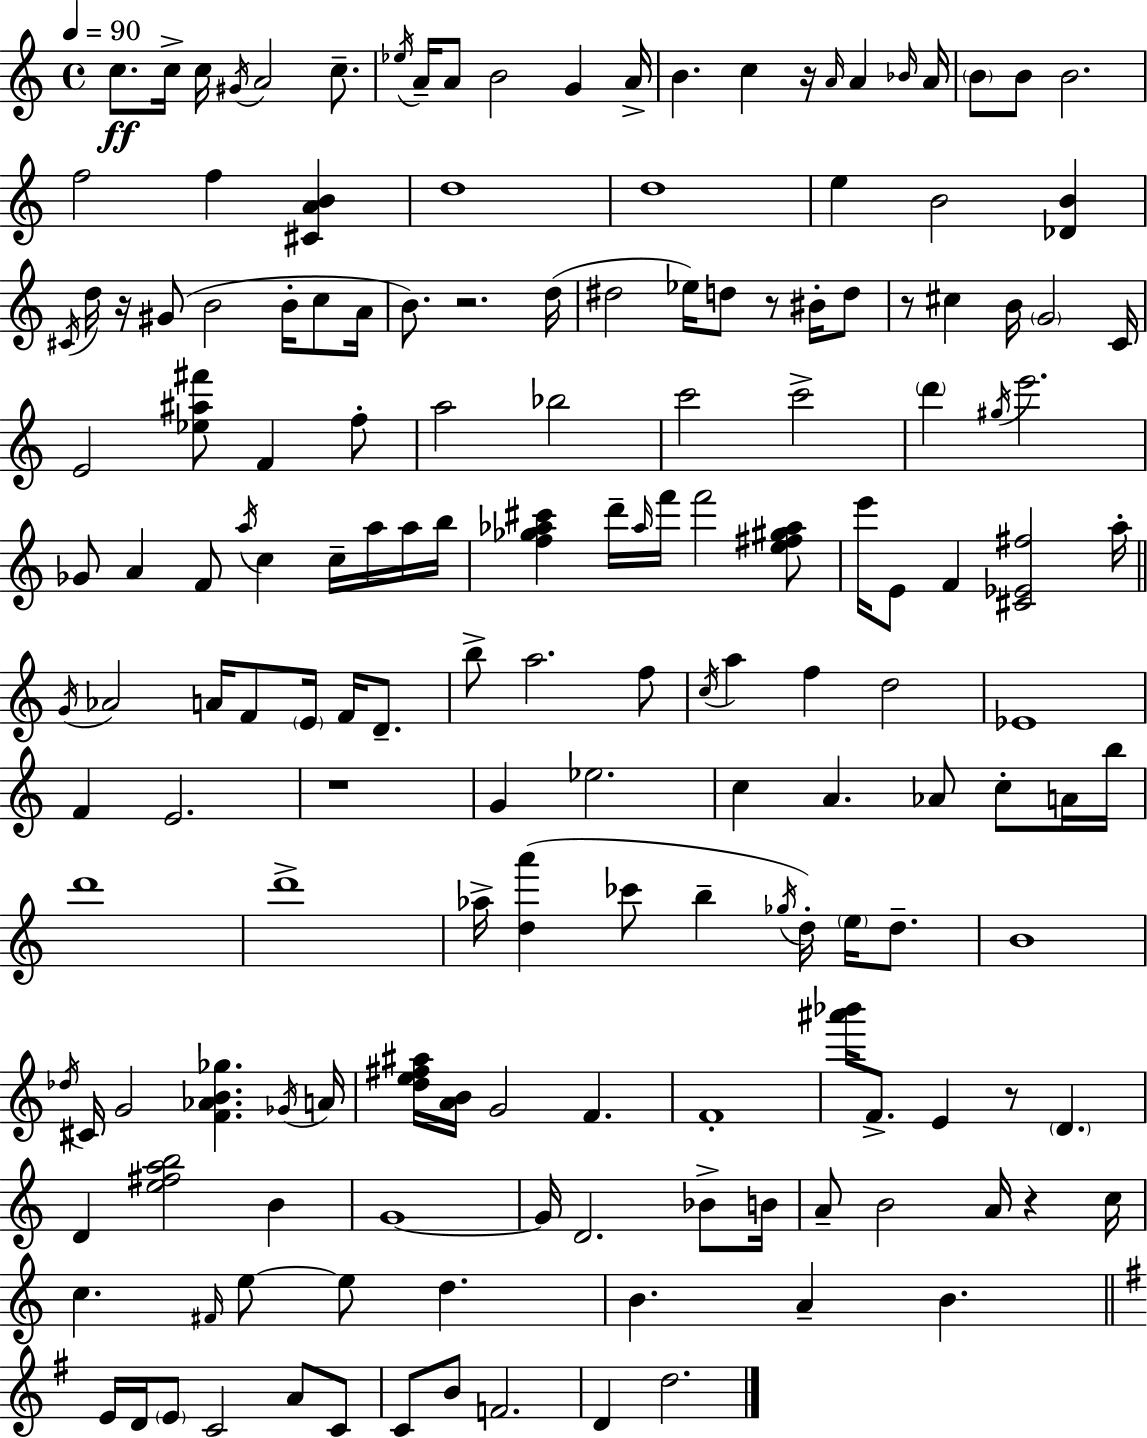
{
  \clef treble
  \time 4/4
  \defaultTimeSignature
  \key a \minor
  \tempo 4 = 90
  c''8.\ff c''16-> c''16 \acciaccatura { gis'16 } a'2 c''8.-- | \acciaccatura { ees''16 } a'16-- a'8 b'2 g'4 a'16-> | b'4. c''4 r16 \grace { a'16 } a'4 \grace { bes'16 } a'16 | \parenthesize b'8 b'8 b'2. | \break f''2 f''4 <cis' a' b'>4 | d''1 | d''1 | e''4 b'2 <des' b'>4 | \break \acciaccatura { cis'16 } d''16 r16 gis'8( b'2 b'16-. c''8 a'16 | b'8.) r2. d''16( | dis''2 ees''16) d''8 r8 bis'16-. d''8 | r8 cis''4 b'16 \parenthesize g'2 c'16 | \break e'2 <ees'' ais'' fis'''>8 f'4 f''8-. | a''2 bes''2 | c'''2 c'''2-> | \parenthesize d'''4 \acciaccatura { gis''16 } e'''2. | \break ges'8 a'4 f'8 \acciaccatura { a''16 } c''4 c''16-- a''16 a''16 b''16 | <f'' ges'' aes'' cis'''>4 d'''16-- \grace { aes''16 } f'''16 f'''2 <e'' fis'' gis'' aes''>8 | e'''16 e'8 f'4 <cis' ees' fis''>2 a''16-. | \bar "||" \break \key c \major \acciaccatura { g'16 } aes'2 a'16 f'8 \parenthesize e'16 f'16 d'8.-- | b''8-> a''2. f''8 | \acciaccatura { c''16 } a''4 f''4 d''2 | ees'1 | \break f'4 e'2. | r1 | g'4 ees''2. | c''4 a'4. aes'8 c''8-. a'16 b''16 | \break d'''1 | d'''1-> | aes''16-> <d'' a'''>4( ces'''8 b''4-- \acciaccatura { ges''16 }) d''16-. \parenthesize e''16 d''8.-- | b'1 | \break \acciaccatura { des''16 } cis'16 g'2 <f' aes' b' ges''>4. \acciaccatura { ges'16 } a'16 | <d'' e'' fis'' ais''>16 <a' b'>16 g'2 f'4. | f'1-. | <ais''' bes'''>16 f'8.-> e'4 r8 \parenthesize d'4. | \break d'4 <e'' fis'' a'' b''>2 b'4 | g'1~ | g'16 d'2. bes'8-> b'16 | a'8-- b'2 a'16 r4 c''16 | \break c''4. \grace { fis'16 } e''8~ e''8 d''4. | b'4. a'4-- b'4. | \bar "||" \break \key g \major e'16 d'16 \parenthesize e'8 c'2 a'8 c'8 | c'8 b'8 f'2. | d'4 d''2. | \bar "|."
}